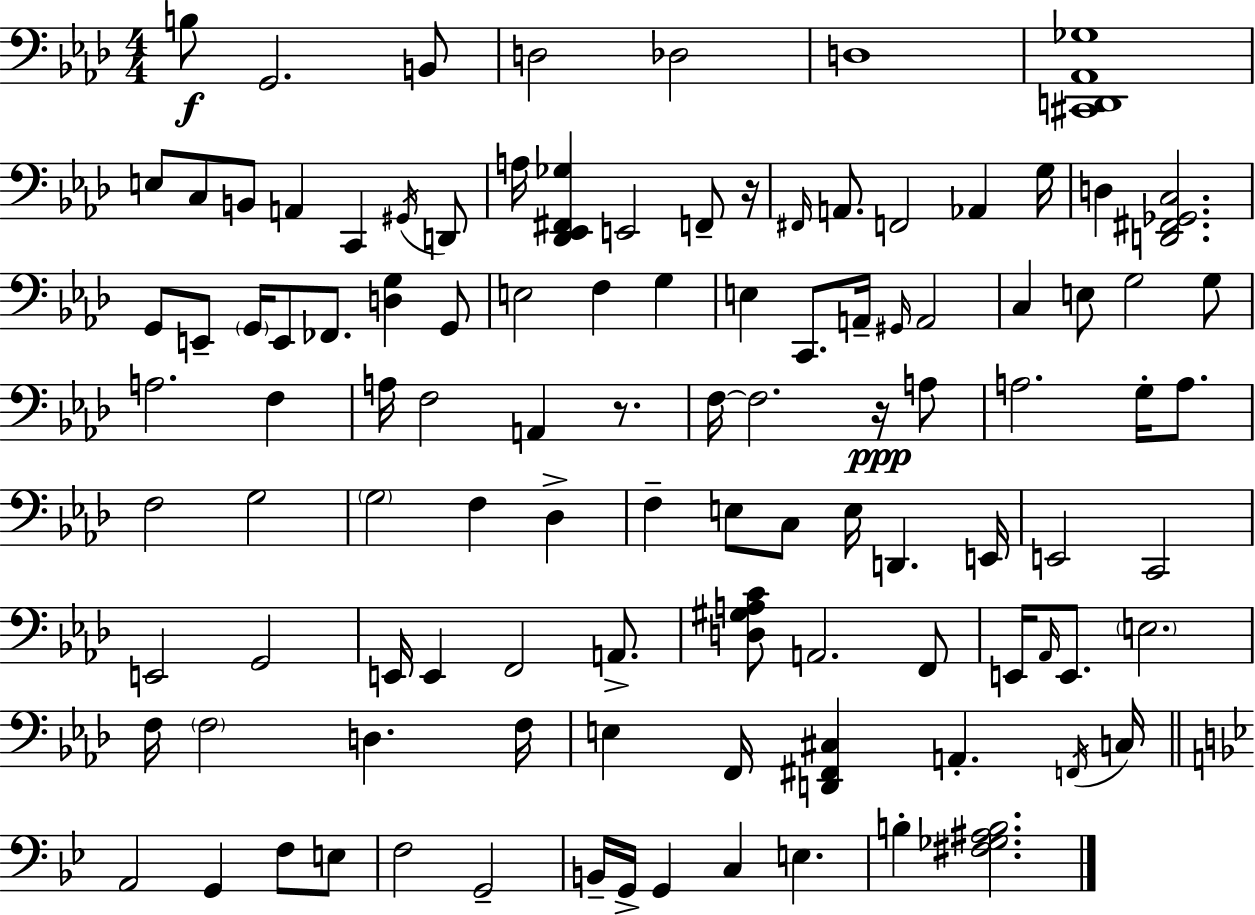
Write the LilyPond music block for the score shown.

{
  \clef bass
  \numericTimeSignature
  \time 4/4
  \key aes \major
  b8\f g,2. b,8 | d2 des2 | d1 | <cis, d, aes, ges>1 | \break e8 c8 b,8 a,4 c,4 \acciaccatura { gis,16 } d,8 | a16 <des, ees, fis, ges>4 e,2 f,8-- r16 | \grace { fis,16 } a,8. f,2 aes,4 g16 | d4 <d, fis, ges, c>2. | \break g,8 e,8-- \parenthesize g,16 e,8 fes,8. <d g>4 g,8 | e2 f4 g4 | e4 c,8. a,16-- \grace { gis,16 } a,2 | c4 e8 g2 g8 | \break a2. f4 | a16 f2 a,4 r8. | f16~ f2. r16\ppp a8 | a2. g16-. a8. | \break f2 g2 | \parenthesize g2 f4 des4-> | f4-- e8 c8 e16 d,4. e,16 | e,2 c,2 | \break e,2 g,2 | e,16 e,4 f,2 a,8.-> | <d gis a c'>8 a,2. f,8 | e,16 \grace { aes,16 } e,8. \parenthesize e2. | \break f16 \parenthesize f2 d4. f16 | e4 f,16 <d, fis, cis>4 a,4.-. \acciaccatura { f,16 } c16 | \bar "||" \break \key bes \major a,2 g,4 f8 e8 | f2 g,2-- | b,16-- g,16-> g,4 c4 e4. | b4-. <fis ges ais b>2. | \break \bar "|."
}